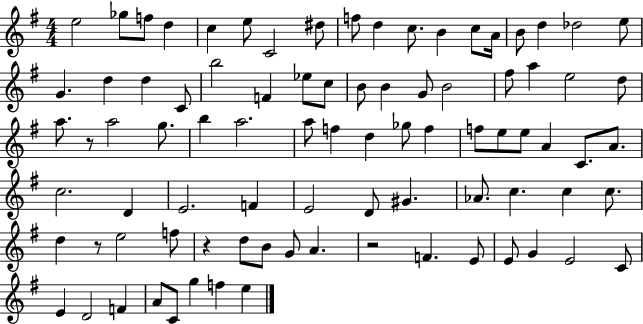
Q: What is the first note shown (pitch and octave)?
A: E5